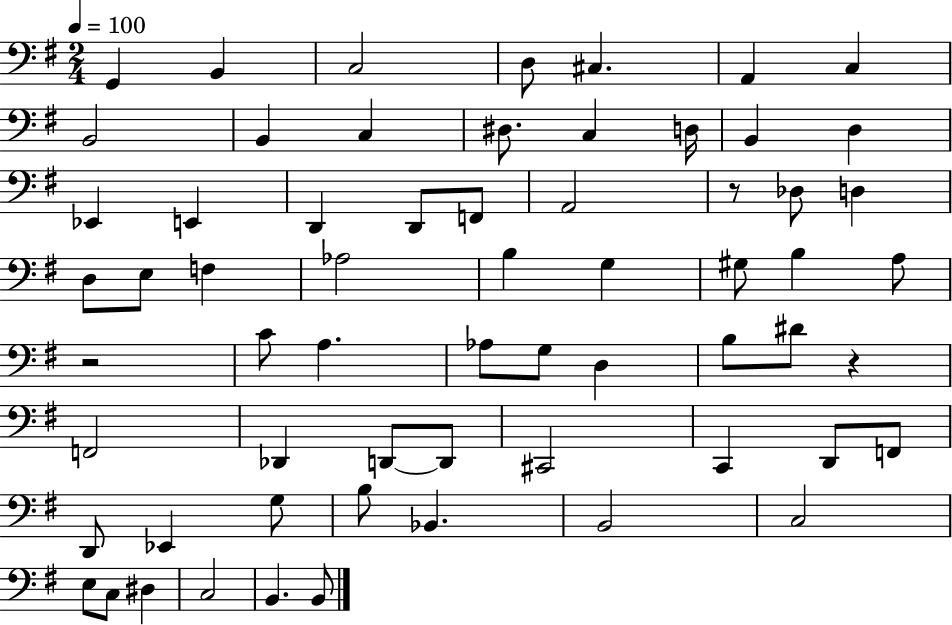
G2/q B2/q C3/h D3/e C#3/q. A2/q C3/q B2/h B2/q C3/q D#3/e. C3/q D3/s B2/q D3/q Eb2/q E2/q D2/q D2/e F2/e A2/h R/e Db3/e D3/q D3/e E3/e F3/q Ab3/h B3/q G3/q G#3/e B3/q A3/e R/h C4/e A3/q. Ab3/e G3/e D3/q B3/e D#4/e R/q F2/h Db2/q D2/e D2/e C#2/h C2/q D2/e F2/e D2/e Eb2/q G3/e B3/e Bb2/q. B2/h C3/h E3/e C3/e D#3/q C3/h B2/q. B2/e